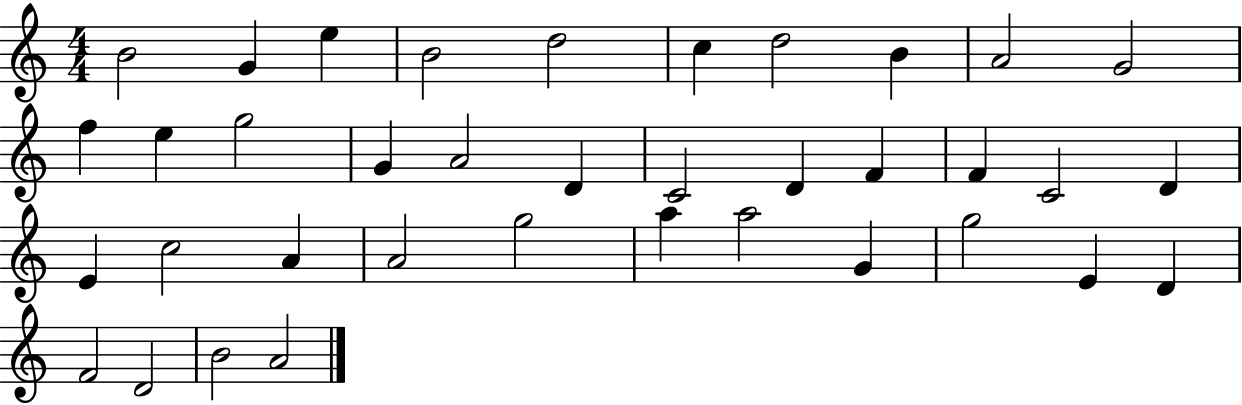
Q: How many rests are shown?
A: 0